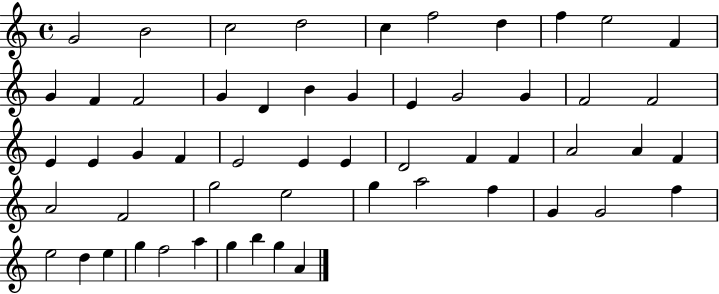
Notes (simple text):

G4/h B4/h C5/h D5/h C5/q F5/h D5/q F5/q E5/h F4/q G4/q F4/q F4/h G4/q D4/q B4/q G4/q E4/q G4/h G4/q F4/h F4/h E4/q E4/q G4/q F4/q E4/h E4/q E4/q D4/h F4/q F4/q A4/h A4/q F4/q A4/h F4/h G5/h E5/h G5/q A5/h F5/q G4/q G4/h F5/q E5/h D5/q E5/q G5/q F5/h A5/q G5/q B5/q G5/q A4/q